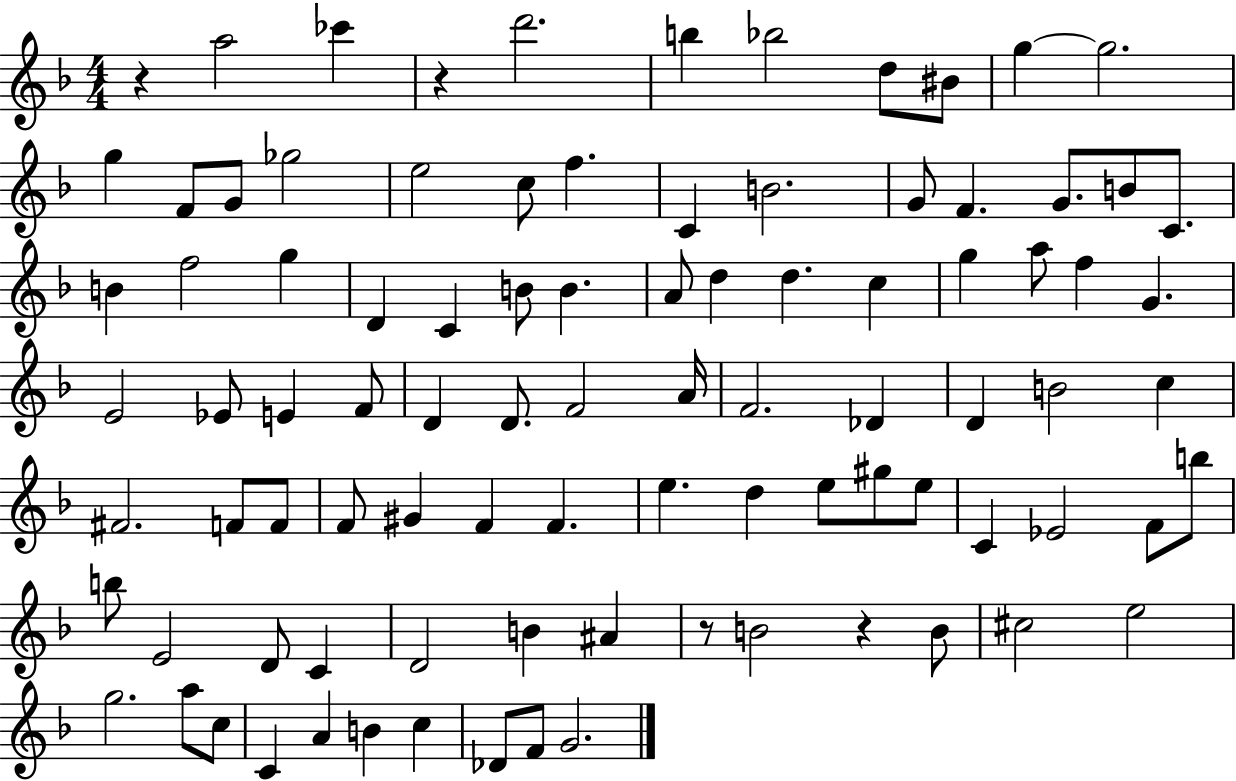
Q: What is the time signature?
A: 4/4